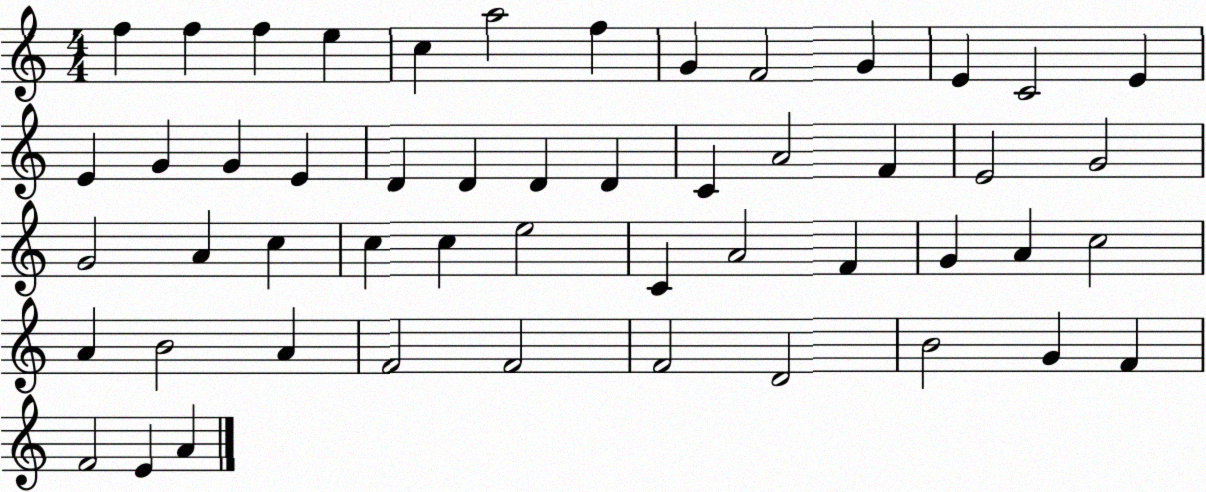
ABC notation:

X:1
T:
M:4/4
L:1/8
K:C
f2 f2 f2 e2 | c2 a4 f2 | G2 F4 G2 | E2 C4 E2 |
E2 G2 G2 E2 | D2 D2 D2 D2 | C2 A4 F2 | E4 G4 |
G4 A2 c2 | c2 c2 e4 | C2 A4 F2 | G2 A2 c4 |
A2 B4 A2 | F4 F4 | F4 D4 | B4 G2 F2 |
F4 E2 A2 |]